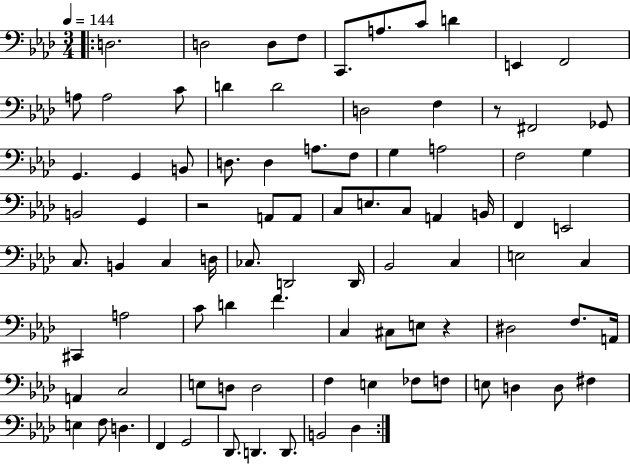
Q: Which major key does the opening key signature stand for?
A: Ab major